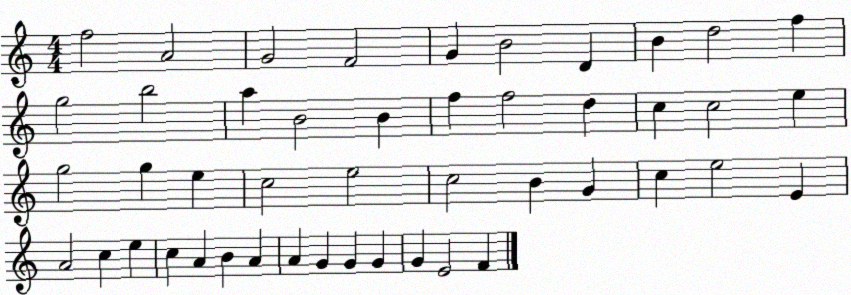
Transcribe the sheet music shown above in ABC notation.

X:1
T:
M:4/4
L:1/8
K:C
f4 A4 | G4 F4 | G2 B4 D2 | B2 d4 f2 |
g4 b4 | a2 B4 B2 | f2 f4 d2 | c2 c4 e2 |
g4 g2 e2 | c4 e4 | c4 B2 G2 | c2 e4 E2 |
A4 c2 e2 | c2 A2 B2 A2 | A2 G2 G2 G2 | G2 E4 F2 |]